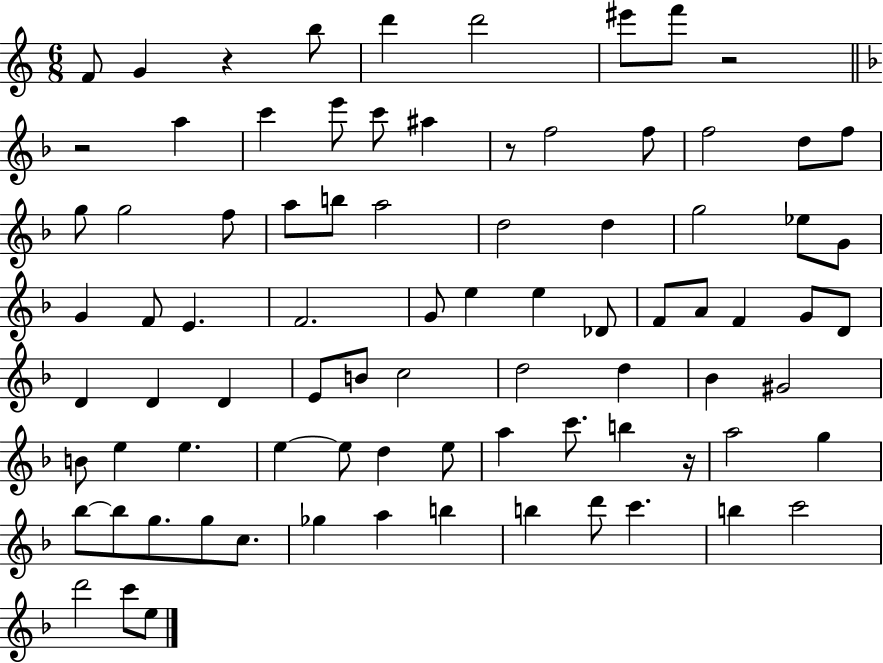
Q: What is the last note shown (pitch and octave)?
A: E5